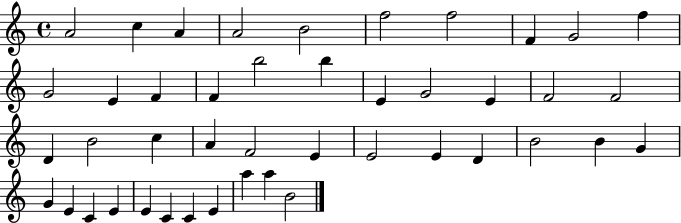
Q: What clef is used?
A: treble